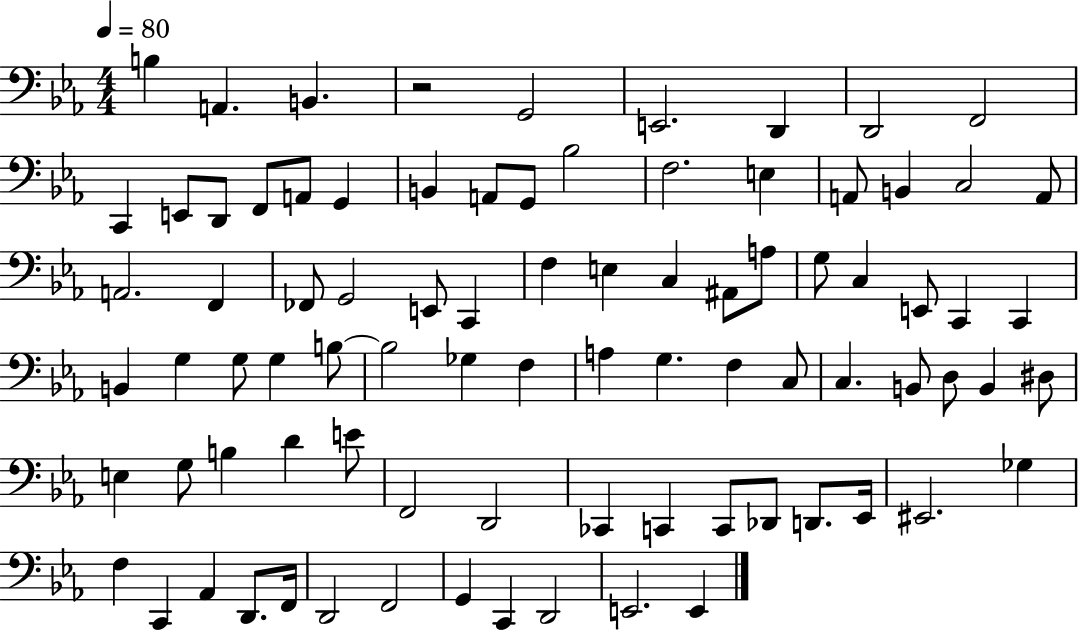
X:1
T:
M:4/4
L:1/8
Q:1/4=80
K:Eb clef=bass
=B,2 =A,,3 =B,,3 | z4 G,,4 | =E,,6 D,,2 | D,,4 F,,4 |
C,,2 =E,, D,, F,, =A,, G,,2 | =B,,2 =A,, G,, _B,4 | F,6 =E,2 | =A,, =B,,2 C,4 =A,, |
=A,,6 F,,2 | _F,, G,,4 =E,, C,,2 | F,2 =E,2 C,2 ^A,, =A, | G, C,2 =E,, C,,2 C,,2 |
=B,,2 G,2 G, G,2 =B,- | =B,4 _G,2 F,2 | =A,2 G,3 F,2 C, | C,3 =B,, D, =B,,2 ^D, |
=E,2 G, =B,2 D2 =E | F,,4 D,,4 | _C,,2 =C,,2 =C,, _D,, =D,,3/2 E,,/2 | ^E,,6 _G,2 |
F,2 C,,2 A,,2 D,,3/2 F,,/2 | D,,4 F,,4 | G,,2 C,,2 D,,4 | =E,,6 =E,,2 |]